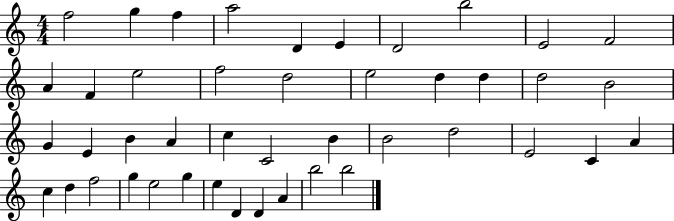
{
  \clef treble
  \numericTimeSignature
  \time 4/4
  \key c \major
  f''2 g''4 f''4 | a''2 d'4 e'4 | d'2 b''2 | e'2 f'2 | \break a'4 f'4 e''2 | f''2 d''2 | e''2 d''4 d''4 | d''2 b'2 | \break g'4 e'4 b'4 a'4 | c''4 c'2 b'4 | b'2 d''2 | e'2 c'4 a'4 | \break c''4 d''4 f''2 | g''4 e''2 g''4 | e''4 d'4 d'4 a'4 | b''2 b''2 | \break \bar "|."
}